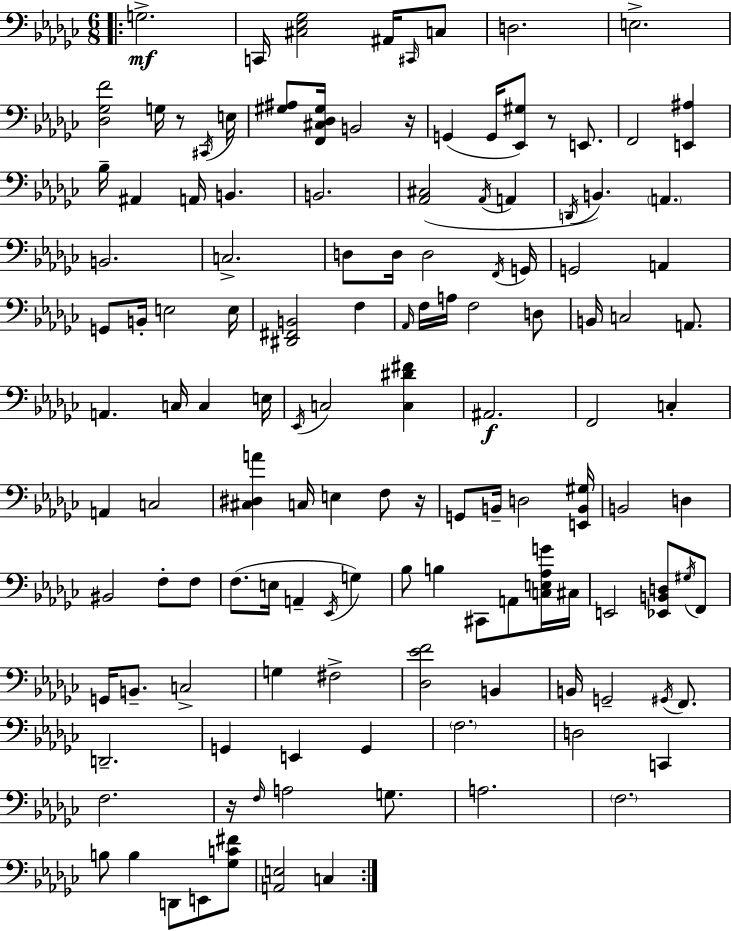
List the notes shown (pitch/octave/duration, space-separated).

G3/h. C2/s [C#3,Eb3,Gb3]/h A#2/s {C#2/s} C3/e D3/h. E3/h. [Db3,Gb3,F4]/h G3/s R/e {C#2/s} E3/s [G#3,A#3]/e [F2,C#3,Db3,G#3]/s B2/h R/s G2/q G2/s [Eb2,G#3]/e R/e E2/e. F2/h [E2,A#3]/q Bb3/s A#2/q A2/s B2/q. B2/h. [Ab2,C#3]/h {Ab2/s} A2/q {D2/s} B2/q. A2/q. B2/h. C3/h. D3/e D3/s D3/h {F2/s} G2/s G2/h A2/q G2/e B2/s E3/h E3/s [D#2,F#2,B2]/h F3/q {Ab2/s} F3/s A3/s F3/h D3/e B2/s C3/h A2/e. A2/q. C3/s C3/q E3/s {Eb2/s} C3/h [C3,D#4,F#4]/q A#2/h. F2/h C3/q A2/q C3/h [C#3,D#3,A4]/q C3/s E3/q F3/e R/s G2/e B2/s D3/h [E2,B2,G#3]/s B2/h D3/q B#2/h F3/e F3/e F3/e. E3/s A2/q {Eb2/s} G3/q Bb3/e B3/q C#2/e A2/e [C3,E3,Ab3,G4]/s C#3/s E2/h [Eb2,B2,D3]/e {G#3/s} F2/e G2/s B2/e. C3/h G3/q F#3/h [Db3,Eb4,F4]/h B2/q B2/s G2/h {G#2/s} F2/e. D2/h. G2/q E2/q G2/q F3/h. D3/h C2/q F3/h. R/s {F3/s} A3/h G3/e. A3/h. F3/h. B3/e B3/q D2/e E2/e [Gb3,C4,F#4]/e [A2,E3]/h C3/q